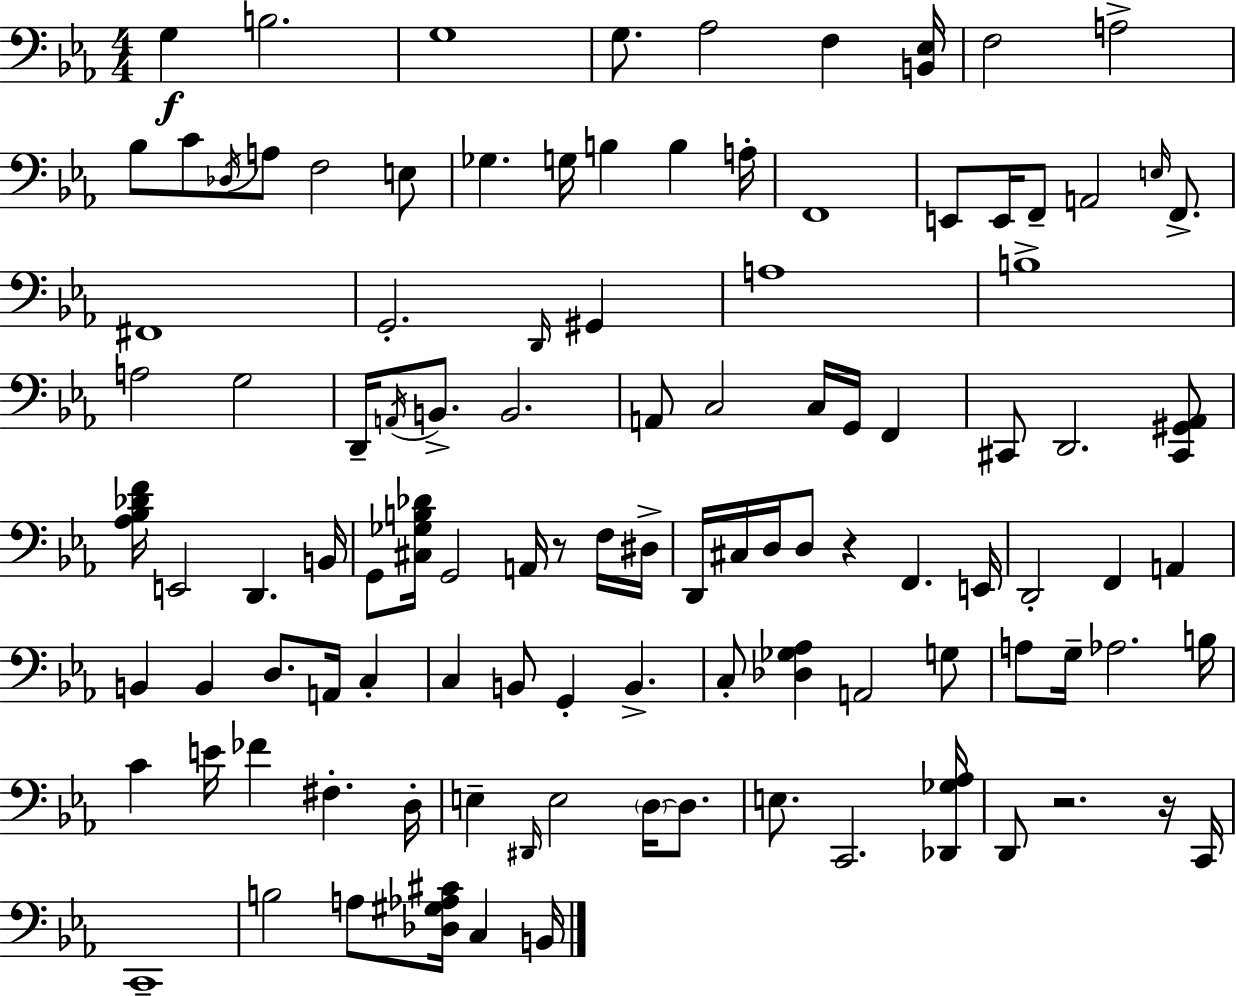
{
  \clef bass
  \numericTimeSignature
  \time 4/4
  \key c \minor
  g4\f b2. | g1 | g8. aes2 f4 <b, ees>16 | f2 a2-> | \break bes8 c'8 \acciaccatura { des16 } a8 f2 e8 | ges4. g16 b4 b4 a16-. | f,1 | e,8 e,16 f,8-- a,2 \grace { e16 } f,8.-> | \break fis,1 | g,2.-. \grace { d,16 } gis,4 | a1 | b1-> | \break a2 g2 | d,16-- \acciaccatura { a,16 } b,8.-> b,2. | a,8 c2 c16 g,16 f,4 | cis,8 d,2. <cis, gis, aes,>8 | \break <aes bes des' f'>16 e,2 d,4. b,16 | g,8 <cis ges b des'>16 g,2 a,16 r8 f16 dis16-> | d,16 cis16 d16 d8 r4 f,4. e,16 | d,2-. f,4 a,4 | \break b,4 b,4 d8. a,16 c4-. | c4 b,8 g,4-. b,4.-> | c8-. <des ges aes>4 a,2 g8 | a8 g16-- aes2. b16 | \break c'4 e'16 fes'4 fis4.-. d16-. | e4-- \grace { dis,16 } e2 \parenthesize d16~ d8. | e8. c,2. <des, ges aes>16 | d,8 r2. r16 c,16 | \break c,1-- | b2 a8 <des gis aes cis'>16 c4 b,16 | \bar "|."
}